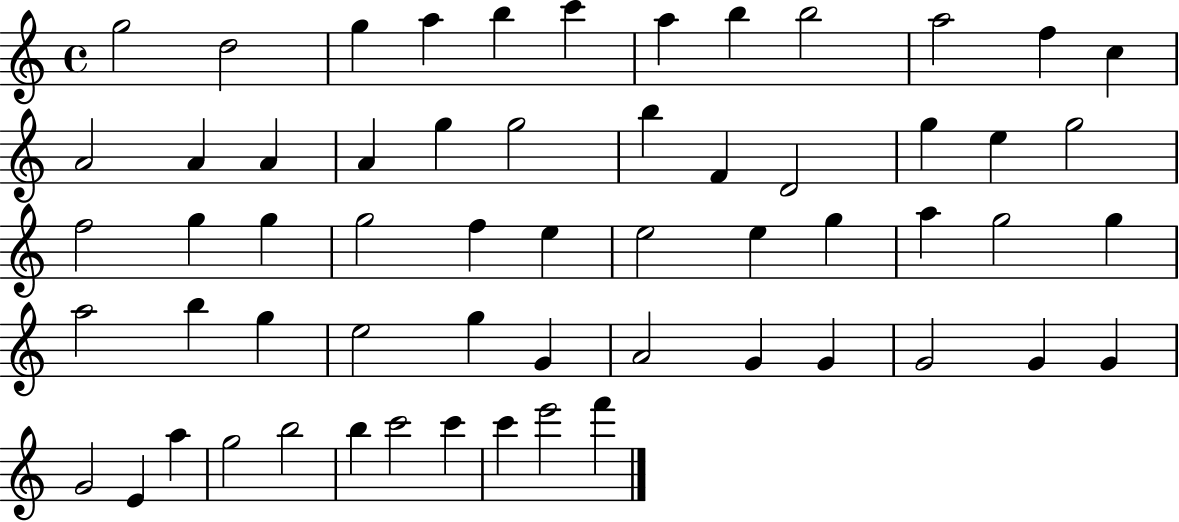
G5/h D5/h G5/q A5/q B5/q C6/q A5/q B5/q B5/h A5/h F5/q C5/q A4/h A4/q A4/q A4/q G5/q G5/h B5/q F4/q D4/h G5/q E5/q G5/h F5/h G5/q G5/q G5/h F5/q E5/q E5/h E5/q G5/q A5/q G5/h G5/q A5/h B5/q G5/q E5/h G5/q G4/q A4/h G4/q G4/q G4/h G4/q G4/q G4/h E4/q A5/q G5/h B5/h B5/q C6/h C6/q C6/q E6/h F6/q